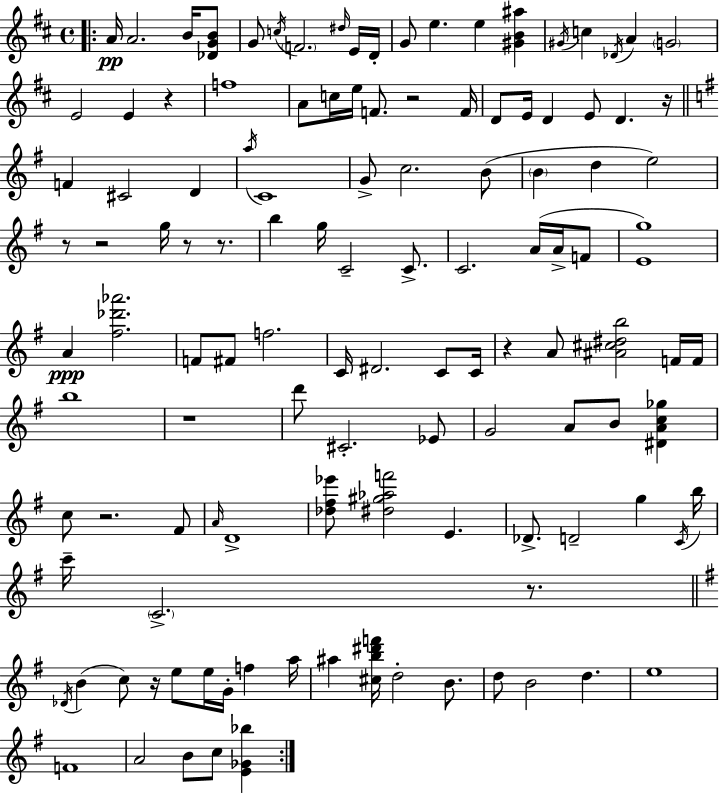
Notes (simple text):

A4/s A4/h. B4/s [Db4,G4,B4]/e G4/e {C5/s} F4/h. {D#5/s} E4/s D4/s G4/e E5/q. E5/q [G#4,B4,A#5]/q {G#4/s} C5/q {Db4/s} A4/q G4/h E4/h E4/q R/q F5/w A4/e C5/s E5/s F4/e. R/h F4/s D4/e E4/s D4/q E4/e D4/q. R/s F4/q C#4/h D4/q {A5/s} C4/w G4/e C5/h. B4/e B4/q D5/q E5/h R/e R/h G5/s R/e R/e. B5/q G5/s C4/h C4/e. C4/h. A4/s A4/s F4/e [E4,G5]/w A4/q [F#5,Db6,Ab6]/h. F4/e F#4/e F5/h. C4/s D#4/h. C4/e C4/s R/q A4/e [A#4,C#5,D#5,B5]/h F4/s F4/s B5/w R/w D6/e C#4/h. Eb4/e G4/h A4/e B4/e [D#4,A4,C5,Gb5]/q C5/e R/h. F#4/e {A4/s} D4/w [Db5,F#5,Eb6]/e [D#5,G#5,Ab5,F6]/h E4/q. Db4/e. D4/h G5/q {C4/s} B5/s C6/s C4/h. R/e. {Db4/s} B4/q C5/e R/s E5/e E5/s G4/s F5/q A5/s A#5/q [C#5,B5,D#6,F6]/s D5/h B4/e. D5/e B4/h D5/q. E5/w F4/w A4/h B4/e C5/e [E4,Gb4,Bb5]/q